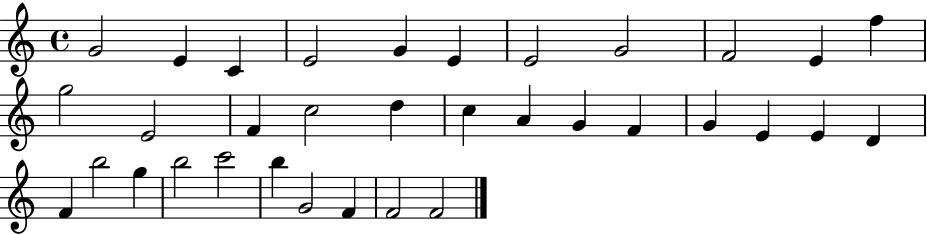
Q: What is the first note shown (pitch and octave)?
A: G4